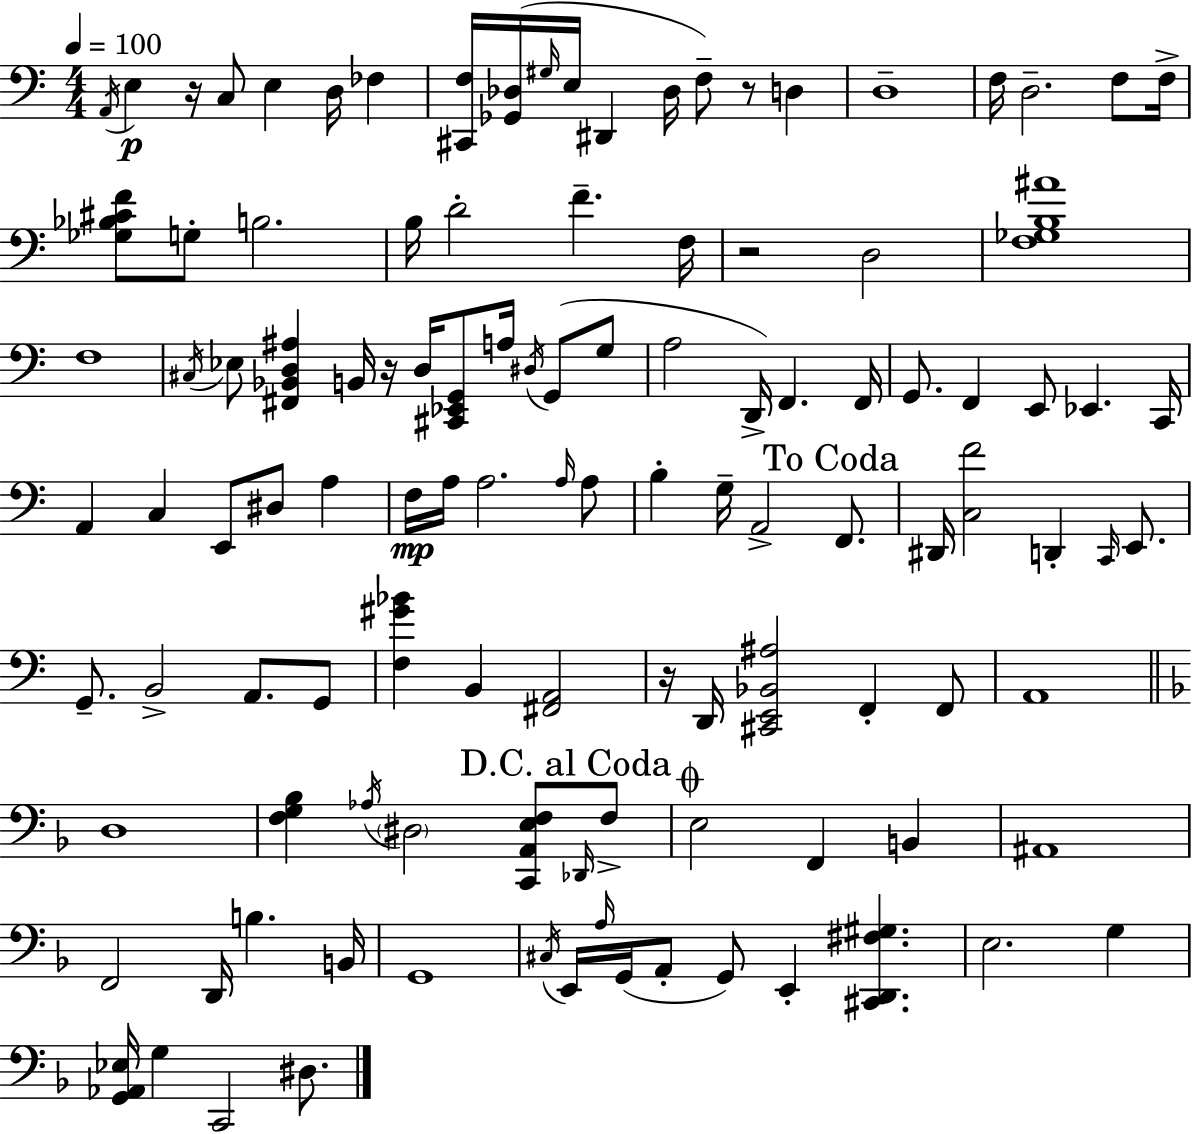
{
  \clef bass
  \numericTimeSignature
  \time 4/4
  \key a \minor
  \tempo 4 = 100
  \acciaccatura { a,16 }\p e4 r16 c8 e4 d16 fes4 | <cis, f>16 <ges, des>16( \grace { gis16 } e16 dis,4 des16 f8--) r8 d4 | d1-- | f16 d2.-- f8 f16-> | \break <ges bes cis' f'>8 g8-. b2. | b16 d'2-. f'4.-- f16 | r2 d2 | <f ges b ais'>1 | \break f1 | \acciaccatura { cis16 } ees8 <fis, bes, d ais>4 b,16 r16 d16 <cis, ees, g,>8 a16 \acciaccatura { dis16 } g,8( g8 | a2 d,16->) f,4. f,16 | g,8. f,4 e,8 ees,4. c,16 | \break a,4 c4 e,8 dis8 a4 | f16\mp a16 a2. \grace { a16 } a8 | b4-. g16-- a,2-> f,8. | \once \override Score.RehearsalMark.break-visibility = #begin-of-line-invisible \once \override Score.RehearsalMark.self-alignment-X = #RIGHT \mark "To Coda" dis,16 <c f'>2 d,4-. \grace { c,16 } e,8. | \break g,8.-- b,2-> a,8. g,8 | <f gis' bes'>4 b,4 <fis, a,>2 | r16 d,16 <cis, e, bes, ais>2 f,4-. f,8 | a,1 | \break \bar "||" \break \key f \major d1 | <f g bes>4 \acciaccatura { aes16 } \parenthesize dis2 <c, a, e f>8 \grace { des,16 } f8-> | \once \override Score.RehearsalMark.break-visibility = #begin-of-line-invisible \once \override Score.RehearsalMark.self-alignment-X = #RIGHT \mark "D.C. al Coda" <>^\markup { \musicglyph "scripts.coda" } e2 f,4 b,4 | ais,1 | \break f,2 d,16 b4. b,16 | g,1 | \acciaccatura { cis16 } e,16 \grace { a16 }( g,16 a,8-. g,8) e,4-. <cis, d, fis gis>4. | e2. g4 | \break <g, aes, ees>16 g4 c,2 dis8. | \bar "|."
}